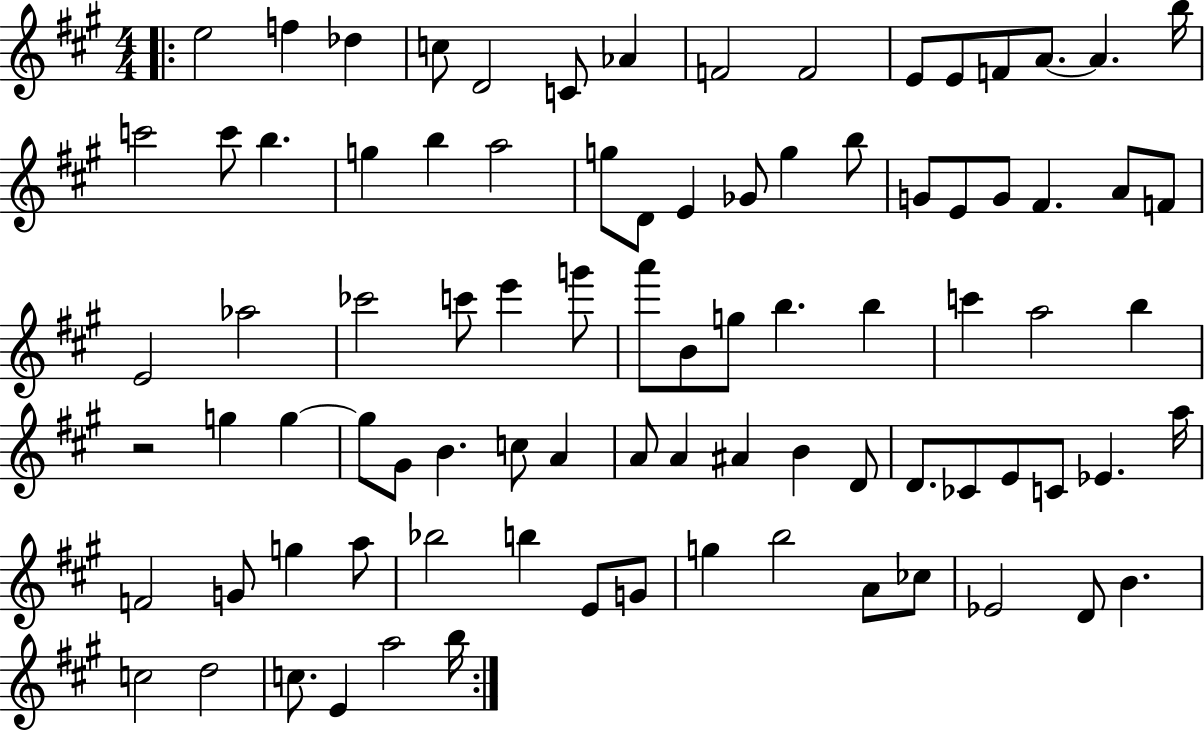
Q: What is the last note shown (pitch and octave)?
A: B5